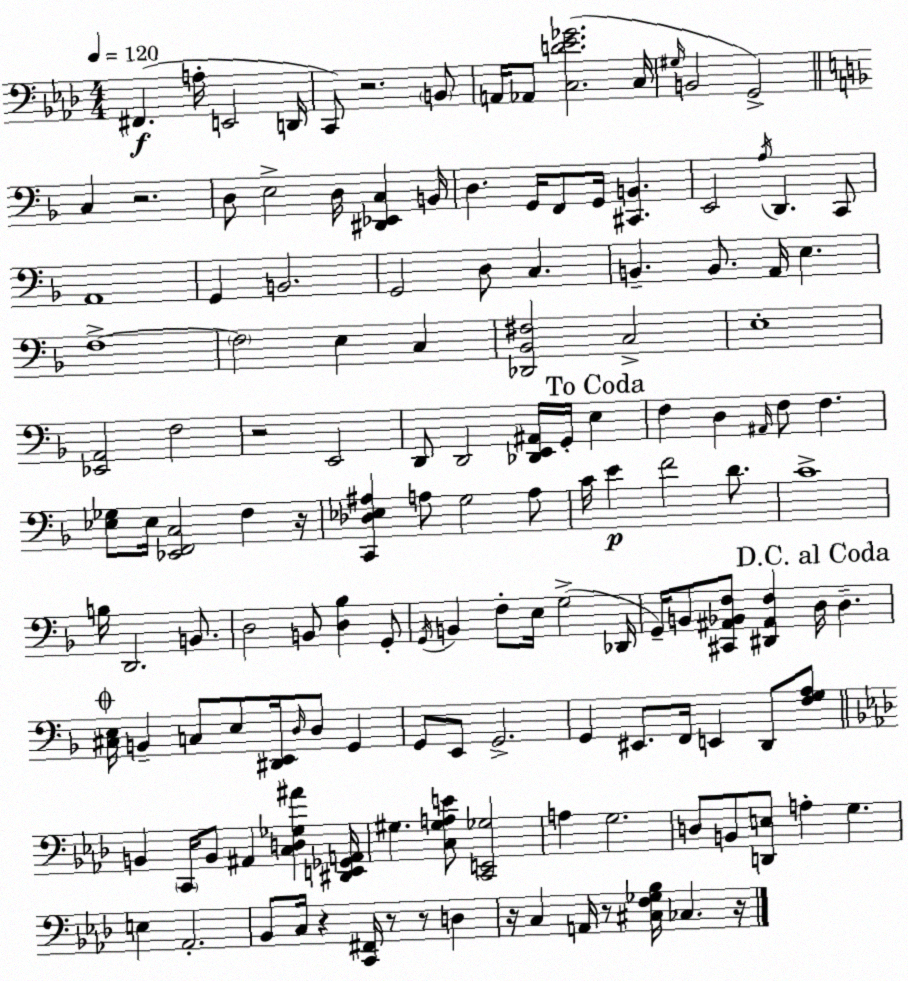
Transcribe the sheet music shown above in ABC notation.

X:1
T:
M:4/4
L:1/8
Q:1/4=120
K:Fm clef=bass
(!f!^F,,3 .=A,/2 =E,,4 =D,,/2 | C,,) z6 =B,, | =A,,/2 _A,, ([C,=DE_G]6 C,/2 | {^G,/2} =B,,4 !accent!=G,,4) ||
K:F clef=bass
C,2 z6 | D, !accent!E,4 D,/2 [^D,,_E,,C,]2 =B,,/2 | D,3 G,,/2 F,, G,,/2 [^C,,=B,,]3 | E,,4 {/A,/2} D,,3 C,, |
A,,8 | G,,2 =B,,6 | G,,4 D, C,3 | !tenuto!=B,,3 =B,,3/2 A,,/2 E,3 |
!accent!F,8- | F,4 E,2 C,2 | [_D,,B,,^F,]4 !accent!C,4 | .E,8 |
[_E,,A,,]4 F,4 | z4 E,,4 | D,, D,,4 [_D,,E,,^A,,]/2 .G,,/2 E,2 "^To Coda"| F,2 D,2 {^A,,/2} F, F,3 |
[_E,_G,] _E,/2 [_E,,F,,C,]4 F,2 z/2 | [C,,_D,_E,^A,]2 =A, G,4 =A, | C/2 !p!E2 F4 D3/2 | !accent!C8 |
=B,/2 D,,6 =B,,3/2 | D,4 =B,, [D,_B,]2 .G,, | {/G,,/2} =B,,2 .F, E,/2 (!accent!G,4 _D,,/2 | !tenuto!G,,/2) =B,, [^C,,^A,,_B,,F,] [^D,,^A,,F,]2 =D,/2 !tenuto!=D,3 "^D.C. al Coda"|
!coda![^C,E,]/2 !tenuto!=B,,2 =C, E, [^D,,E,,]/2 {=D,/2} =D, G,,2 | G,, E,, !accent!G,,6 | G,,2 ^E,,3/2 F,,/2 =E,,2 D,, [F,G,A,] ||
K:Ab clef=bass
=B,,2 C,,/2 =B,, ^A,,2 [C,=D,_G,^A]2 [^D,,=E,,_G,,=A,,]/2 | ^G,3 [C,^G,=A,=E] [C,,=E,,_G,]4 | =A,2 G,6 | =D, =B,, [=D,,=E,] .=A,2 G,3 |
=E,2 .A,,6 | B,, C,/2 z2 [C,,^F,,]/2 z z =D,2 | z/2 C,2 =A,,/2 z [^C,F,_G,B,]/2 _C,3 z/2 |]